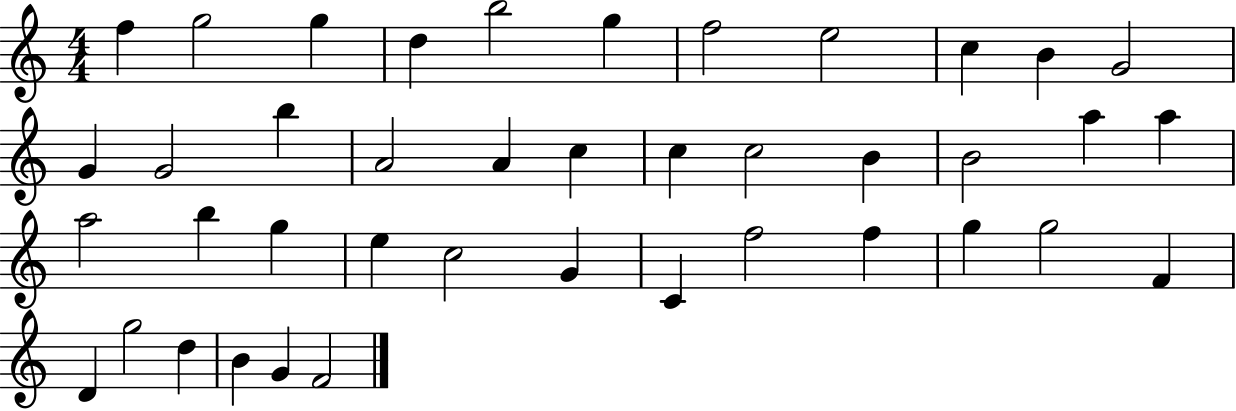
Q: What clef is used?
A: treble